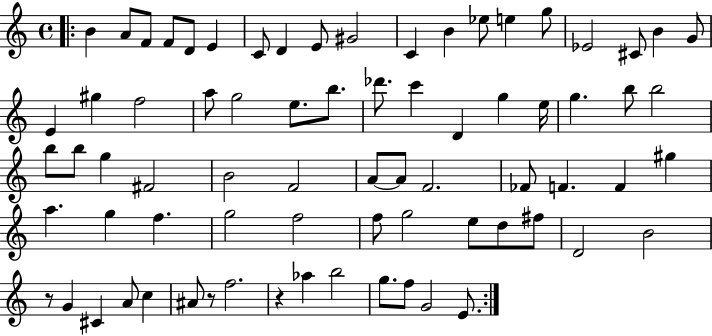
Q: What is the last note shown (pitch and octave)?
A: E4